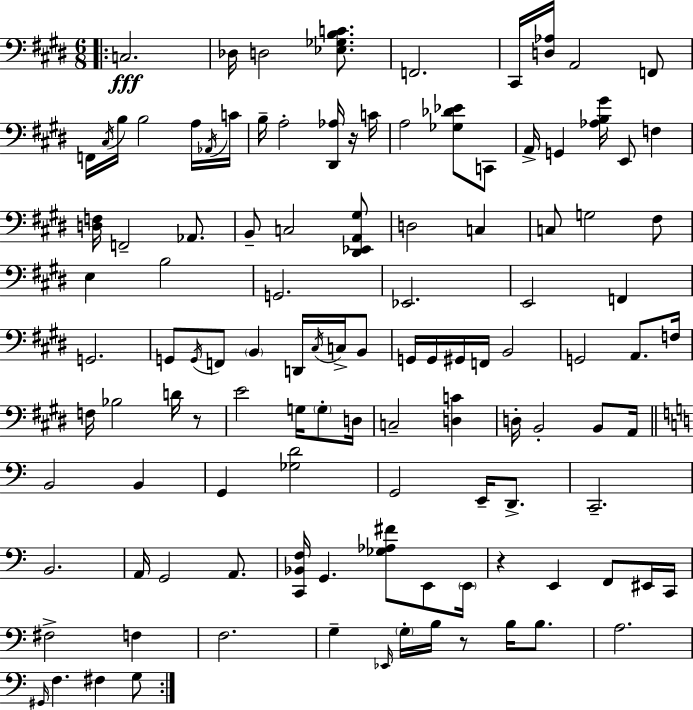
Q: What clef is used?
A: bass